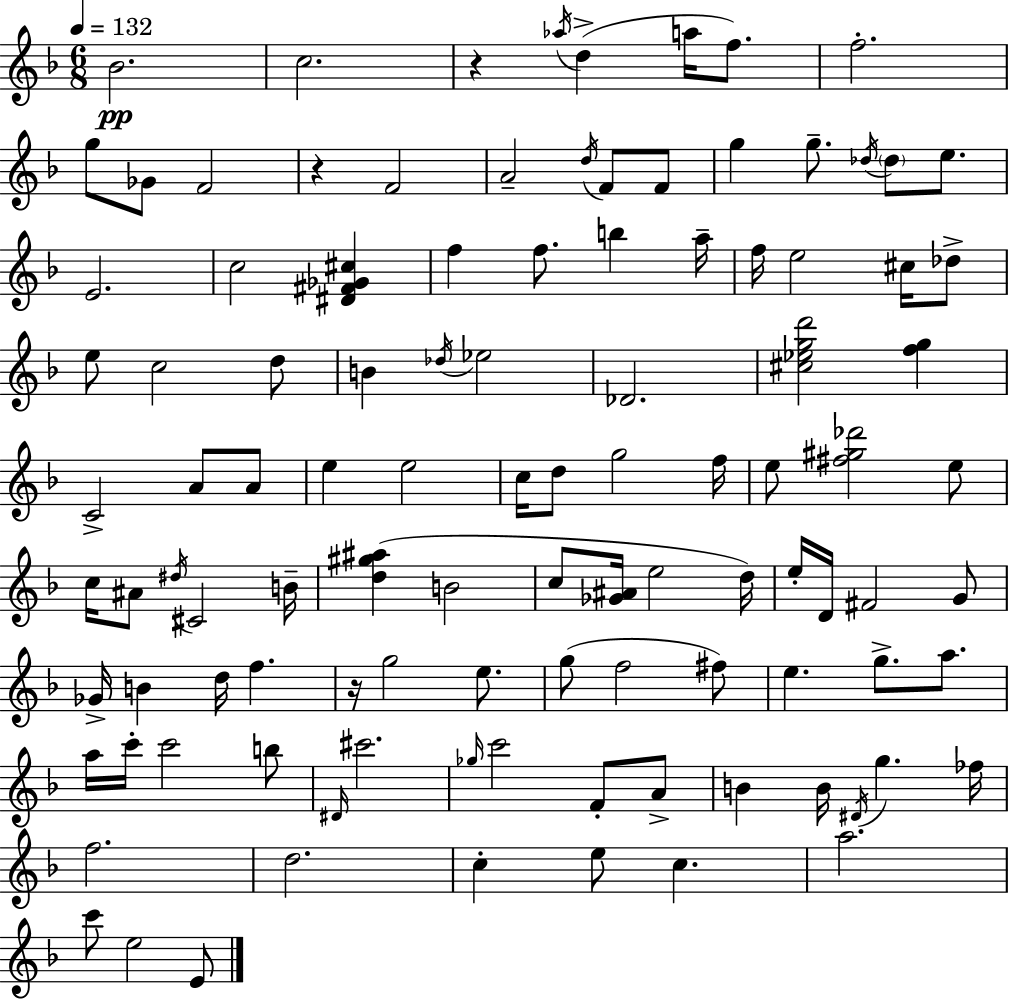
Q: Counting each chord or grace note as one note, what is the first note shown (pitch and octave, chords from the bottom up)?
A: Bb4